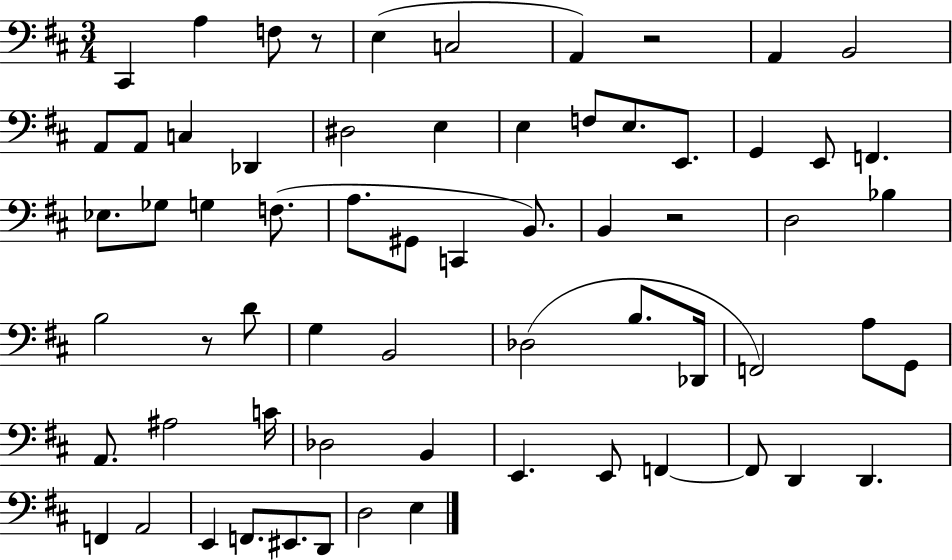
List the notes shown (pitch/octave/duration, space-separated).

C#2/q A3/q F3/e R/e E3/q C3/h A2/q R/h A2/q B2/h A2/e A2/e C3/q Db2/q D#3/h E3/q E3/q F3/e E3/e. E2/e. G2/q E2/e F2/q. Eb3/e. Gb3/e G3/q F3/e. A3/e. G#2/e C2/q B2/e. B2/q R/h D3/h Bb3/q B3/h R/e D4/e G3/q B2/h Db3/h B3/e. Db2/s F2/h A3/e G2/e A2/e. A#3/h C4/s Db3/h B2/q E2/q. E2/e F2/q F2/e D2/q D2/q. F2/q A2/h E2/q F2/e. E#2/e. D2/e D3/h E3/q